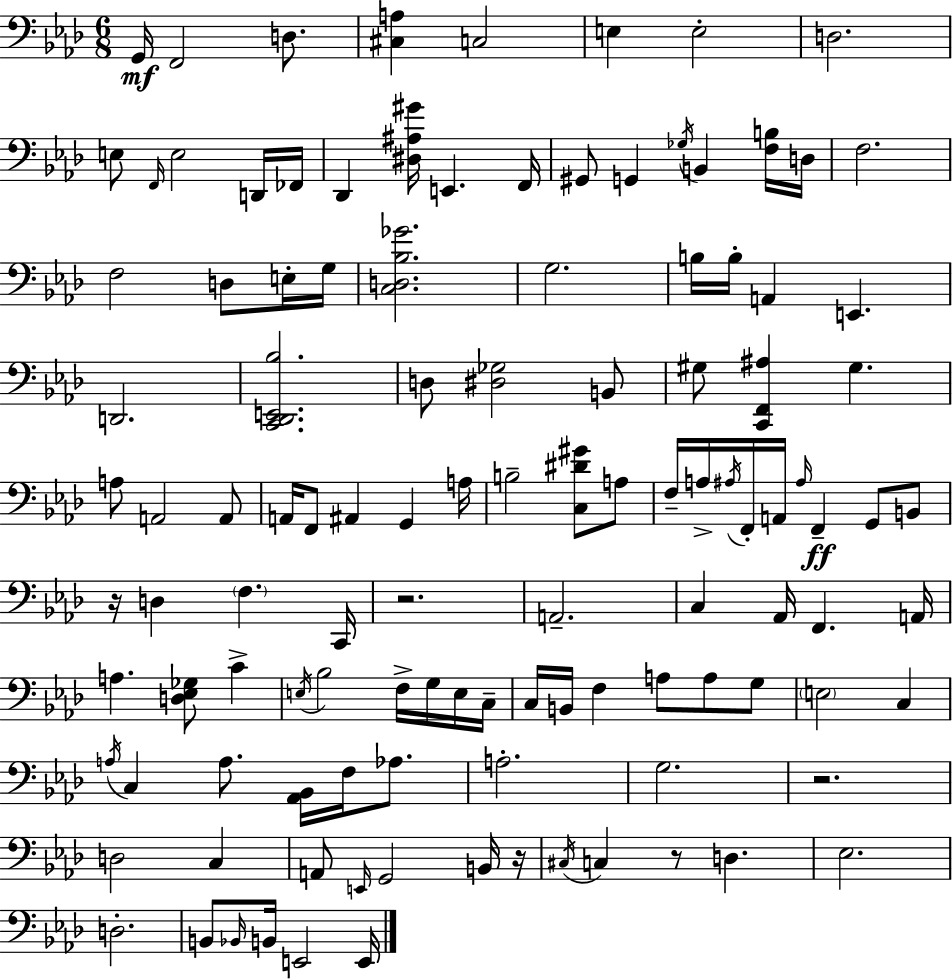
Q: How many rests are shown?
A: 5